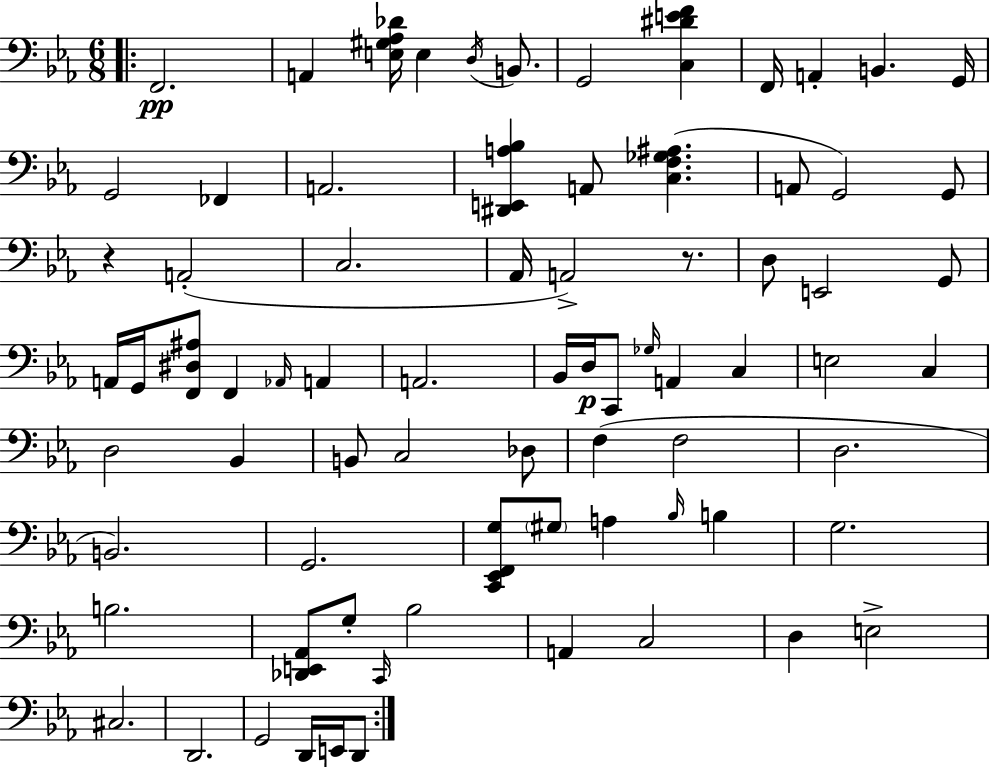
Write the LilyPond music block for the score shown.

{
  \clef bass
  \numericTimeSignature
  \time 6/8
  \key c \minor
  \repeat volta 2 { \bar ".|:" f,2.\pp | a,4 <e gis aes des'>16 e4 \acciaccatura { d16 } b,8. | g,2 <c dis' e' f'>4 | f,16 a,4-. b,4. g,16 | \break g,2 fes,4 | a,2. | <dis, e, a bes>4 a,8 <c f ges ais>4.( | a,8 g,2) g,8 | \break r4 a,2-.( | c2. | aes,16 a,2->) r8. | d8 e,2 g,8 | \break a,16 g,16 <f, dis ais>8 f,4 \grace { aes,16 } a,4 | a,2. | bes,16 d16\p c,8 \grace { ges16 } a,4 c4 | e2 c4 | \break d2 bes,4 | b,8 c2 des8 | f4( f2 | d2. | \break b,2.) | g,2. | <c, ees, f, g>8 \parenthesize gis8 a4 \grace { bes16 } b4 | g2. | \break b2. | <des, e, aes,>8 g8-. \grace { c,16 } bes2 | a,4 c2 | d4 e2-> | \break cis2. | d,2. | g,2 d,16 e,16 d,8 | }
}